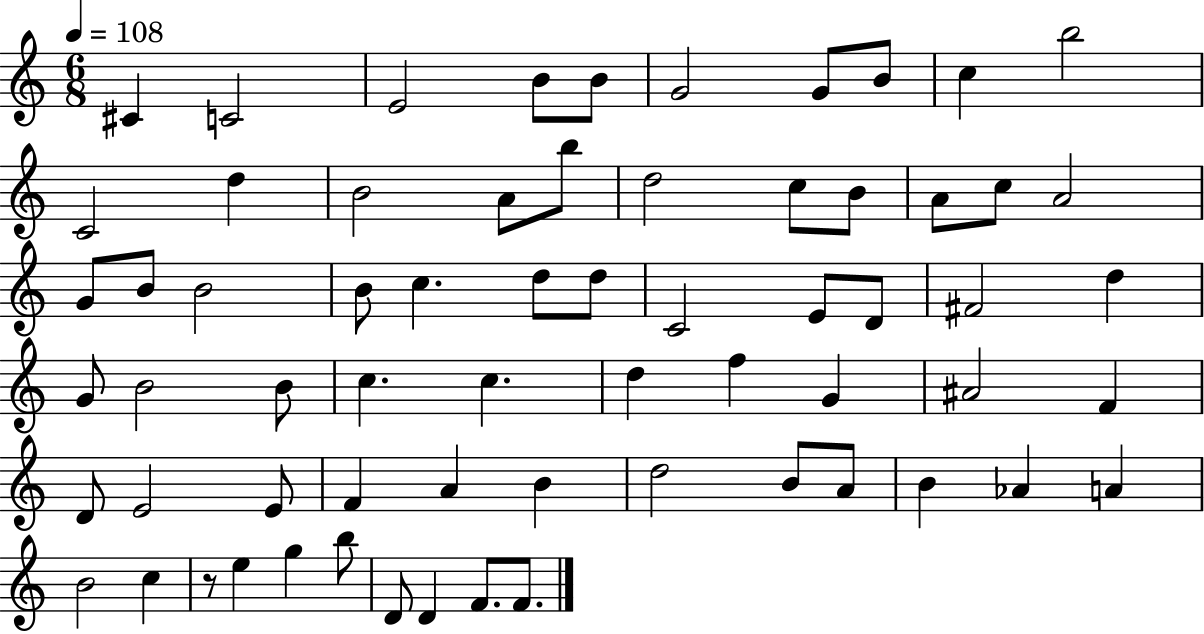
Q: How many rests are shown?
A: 1